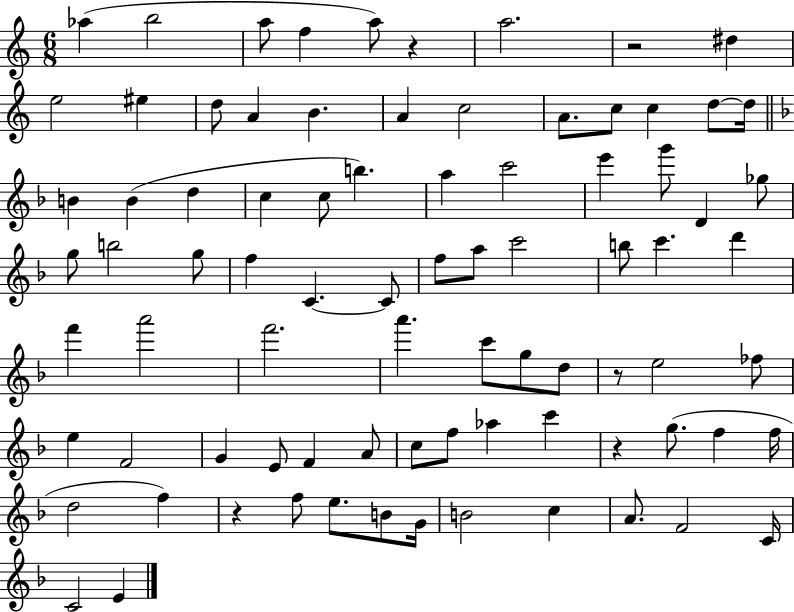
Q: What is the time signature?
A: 6/8